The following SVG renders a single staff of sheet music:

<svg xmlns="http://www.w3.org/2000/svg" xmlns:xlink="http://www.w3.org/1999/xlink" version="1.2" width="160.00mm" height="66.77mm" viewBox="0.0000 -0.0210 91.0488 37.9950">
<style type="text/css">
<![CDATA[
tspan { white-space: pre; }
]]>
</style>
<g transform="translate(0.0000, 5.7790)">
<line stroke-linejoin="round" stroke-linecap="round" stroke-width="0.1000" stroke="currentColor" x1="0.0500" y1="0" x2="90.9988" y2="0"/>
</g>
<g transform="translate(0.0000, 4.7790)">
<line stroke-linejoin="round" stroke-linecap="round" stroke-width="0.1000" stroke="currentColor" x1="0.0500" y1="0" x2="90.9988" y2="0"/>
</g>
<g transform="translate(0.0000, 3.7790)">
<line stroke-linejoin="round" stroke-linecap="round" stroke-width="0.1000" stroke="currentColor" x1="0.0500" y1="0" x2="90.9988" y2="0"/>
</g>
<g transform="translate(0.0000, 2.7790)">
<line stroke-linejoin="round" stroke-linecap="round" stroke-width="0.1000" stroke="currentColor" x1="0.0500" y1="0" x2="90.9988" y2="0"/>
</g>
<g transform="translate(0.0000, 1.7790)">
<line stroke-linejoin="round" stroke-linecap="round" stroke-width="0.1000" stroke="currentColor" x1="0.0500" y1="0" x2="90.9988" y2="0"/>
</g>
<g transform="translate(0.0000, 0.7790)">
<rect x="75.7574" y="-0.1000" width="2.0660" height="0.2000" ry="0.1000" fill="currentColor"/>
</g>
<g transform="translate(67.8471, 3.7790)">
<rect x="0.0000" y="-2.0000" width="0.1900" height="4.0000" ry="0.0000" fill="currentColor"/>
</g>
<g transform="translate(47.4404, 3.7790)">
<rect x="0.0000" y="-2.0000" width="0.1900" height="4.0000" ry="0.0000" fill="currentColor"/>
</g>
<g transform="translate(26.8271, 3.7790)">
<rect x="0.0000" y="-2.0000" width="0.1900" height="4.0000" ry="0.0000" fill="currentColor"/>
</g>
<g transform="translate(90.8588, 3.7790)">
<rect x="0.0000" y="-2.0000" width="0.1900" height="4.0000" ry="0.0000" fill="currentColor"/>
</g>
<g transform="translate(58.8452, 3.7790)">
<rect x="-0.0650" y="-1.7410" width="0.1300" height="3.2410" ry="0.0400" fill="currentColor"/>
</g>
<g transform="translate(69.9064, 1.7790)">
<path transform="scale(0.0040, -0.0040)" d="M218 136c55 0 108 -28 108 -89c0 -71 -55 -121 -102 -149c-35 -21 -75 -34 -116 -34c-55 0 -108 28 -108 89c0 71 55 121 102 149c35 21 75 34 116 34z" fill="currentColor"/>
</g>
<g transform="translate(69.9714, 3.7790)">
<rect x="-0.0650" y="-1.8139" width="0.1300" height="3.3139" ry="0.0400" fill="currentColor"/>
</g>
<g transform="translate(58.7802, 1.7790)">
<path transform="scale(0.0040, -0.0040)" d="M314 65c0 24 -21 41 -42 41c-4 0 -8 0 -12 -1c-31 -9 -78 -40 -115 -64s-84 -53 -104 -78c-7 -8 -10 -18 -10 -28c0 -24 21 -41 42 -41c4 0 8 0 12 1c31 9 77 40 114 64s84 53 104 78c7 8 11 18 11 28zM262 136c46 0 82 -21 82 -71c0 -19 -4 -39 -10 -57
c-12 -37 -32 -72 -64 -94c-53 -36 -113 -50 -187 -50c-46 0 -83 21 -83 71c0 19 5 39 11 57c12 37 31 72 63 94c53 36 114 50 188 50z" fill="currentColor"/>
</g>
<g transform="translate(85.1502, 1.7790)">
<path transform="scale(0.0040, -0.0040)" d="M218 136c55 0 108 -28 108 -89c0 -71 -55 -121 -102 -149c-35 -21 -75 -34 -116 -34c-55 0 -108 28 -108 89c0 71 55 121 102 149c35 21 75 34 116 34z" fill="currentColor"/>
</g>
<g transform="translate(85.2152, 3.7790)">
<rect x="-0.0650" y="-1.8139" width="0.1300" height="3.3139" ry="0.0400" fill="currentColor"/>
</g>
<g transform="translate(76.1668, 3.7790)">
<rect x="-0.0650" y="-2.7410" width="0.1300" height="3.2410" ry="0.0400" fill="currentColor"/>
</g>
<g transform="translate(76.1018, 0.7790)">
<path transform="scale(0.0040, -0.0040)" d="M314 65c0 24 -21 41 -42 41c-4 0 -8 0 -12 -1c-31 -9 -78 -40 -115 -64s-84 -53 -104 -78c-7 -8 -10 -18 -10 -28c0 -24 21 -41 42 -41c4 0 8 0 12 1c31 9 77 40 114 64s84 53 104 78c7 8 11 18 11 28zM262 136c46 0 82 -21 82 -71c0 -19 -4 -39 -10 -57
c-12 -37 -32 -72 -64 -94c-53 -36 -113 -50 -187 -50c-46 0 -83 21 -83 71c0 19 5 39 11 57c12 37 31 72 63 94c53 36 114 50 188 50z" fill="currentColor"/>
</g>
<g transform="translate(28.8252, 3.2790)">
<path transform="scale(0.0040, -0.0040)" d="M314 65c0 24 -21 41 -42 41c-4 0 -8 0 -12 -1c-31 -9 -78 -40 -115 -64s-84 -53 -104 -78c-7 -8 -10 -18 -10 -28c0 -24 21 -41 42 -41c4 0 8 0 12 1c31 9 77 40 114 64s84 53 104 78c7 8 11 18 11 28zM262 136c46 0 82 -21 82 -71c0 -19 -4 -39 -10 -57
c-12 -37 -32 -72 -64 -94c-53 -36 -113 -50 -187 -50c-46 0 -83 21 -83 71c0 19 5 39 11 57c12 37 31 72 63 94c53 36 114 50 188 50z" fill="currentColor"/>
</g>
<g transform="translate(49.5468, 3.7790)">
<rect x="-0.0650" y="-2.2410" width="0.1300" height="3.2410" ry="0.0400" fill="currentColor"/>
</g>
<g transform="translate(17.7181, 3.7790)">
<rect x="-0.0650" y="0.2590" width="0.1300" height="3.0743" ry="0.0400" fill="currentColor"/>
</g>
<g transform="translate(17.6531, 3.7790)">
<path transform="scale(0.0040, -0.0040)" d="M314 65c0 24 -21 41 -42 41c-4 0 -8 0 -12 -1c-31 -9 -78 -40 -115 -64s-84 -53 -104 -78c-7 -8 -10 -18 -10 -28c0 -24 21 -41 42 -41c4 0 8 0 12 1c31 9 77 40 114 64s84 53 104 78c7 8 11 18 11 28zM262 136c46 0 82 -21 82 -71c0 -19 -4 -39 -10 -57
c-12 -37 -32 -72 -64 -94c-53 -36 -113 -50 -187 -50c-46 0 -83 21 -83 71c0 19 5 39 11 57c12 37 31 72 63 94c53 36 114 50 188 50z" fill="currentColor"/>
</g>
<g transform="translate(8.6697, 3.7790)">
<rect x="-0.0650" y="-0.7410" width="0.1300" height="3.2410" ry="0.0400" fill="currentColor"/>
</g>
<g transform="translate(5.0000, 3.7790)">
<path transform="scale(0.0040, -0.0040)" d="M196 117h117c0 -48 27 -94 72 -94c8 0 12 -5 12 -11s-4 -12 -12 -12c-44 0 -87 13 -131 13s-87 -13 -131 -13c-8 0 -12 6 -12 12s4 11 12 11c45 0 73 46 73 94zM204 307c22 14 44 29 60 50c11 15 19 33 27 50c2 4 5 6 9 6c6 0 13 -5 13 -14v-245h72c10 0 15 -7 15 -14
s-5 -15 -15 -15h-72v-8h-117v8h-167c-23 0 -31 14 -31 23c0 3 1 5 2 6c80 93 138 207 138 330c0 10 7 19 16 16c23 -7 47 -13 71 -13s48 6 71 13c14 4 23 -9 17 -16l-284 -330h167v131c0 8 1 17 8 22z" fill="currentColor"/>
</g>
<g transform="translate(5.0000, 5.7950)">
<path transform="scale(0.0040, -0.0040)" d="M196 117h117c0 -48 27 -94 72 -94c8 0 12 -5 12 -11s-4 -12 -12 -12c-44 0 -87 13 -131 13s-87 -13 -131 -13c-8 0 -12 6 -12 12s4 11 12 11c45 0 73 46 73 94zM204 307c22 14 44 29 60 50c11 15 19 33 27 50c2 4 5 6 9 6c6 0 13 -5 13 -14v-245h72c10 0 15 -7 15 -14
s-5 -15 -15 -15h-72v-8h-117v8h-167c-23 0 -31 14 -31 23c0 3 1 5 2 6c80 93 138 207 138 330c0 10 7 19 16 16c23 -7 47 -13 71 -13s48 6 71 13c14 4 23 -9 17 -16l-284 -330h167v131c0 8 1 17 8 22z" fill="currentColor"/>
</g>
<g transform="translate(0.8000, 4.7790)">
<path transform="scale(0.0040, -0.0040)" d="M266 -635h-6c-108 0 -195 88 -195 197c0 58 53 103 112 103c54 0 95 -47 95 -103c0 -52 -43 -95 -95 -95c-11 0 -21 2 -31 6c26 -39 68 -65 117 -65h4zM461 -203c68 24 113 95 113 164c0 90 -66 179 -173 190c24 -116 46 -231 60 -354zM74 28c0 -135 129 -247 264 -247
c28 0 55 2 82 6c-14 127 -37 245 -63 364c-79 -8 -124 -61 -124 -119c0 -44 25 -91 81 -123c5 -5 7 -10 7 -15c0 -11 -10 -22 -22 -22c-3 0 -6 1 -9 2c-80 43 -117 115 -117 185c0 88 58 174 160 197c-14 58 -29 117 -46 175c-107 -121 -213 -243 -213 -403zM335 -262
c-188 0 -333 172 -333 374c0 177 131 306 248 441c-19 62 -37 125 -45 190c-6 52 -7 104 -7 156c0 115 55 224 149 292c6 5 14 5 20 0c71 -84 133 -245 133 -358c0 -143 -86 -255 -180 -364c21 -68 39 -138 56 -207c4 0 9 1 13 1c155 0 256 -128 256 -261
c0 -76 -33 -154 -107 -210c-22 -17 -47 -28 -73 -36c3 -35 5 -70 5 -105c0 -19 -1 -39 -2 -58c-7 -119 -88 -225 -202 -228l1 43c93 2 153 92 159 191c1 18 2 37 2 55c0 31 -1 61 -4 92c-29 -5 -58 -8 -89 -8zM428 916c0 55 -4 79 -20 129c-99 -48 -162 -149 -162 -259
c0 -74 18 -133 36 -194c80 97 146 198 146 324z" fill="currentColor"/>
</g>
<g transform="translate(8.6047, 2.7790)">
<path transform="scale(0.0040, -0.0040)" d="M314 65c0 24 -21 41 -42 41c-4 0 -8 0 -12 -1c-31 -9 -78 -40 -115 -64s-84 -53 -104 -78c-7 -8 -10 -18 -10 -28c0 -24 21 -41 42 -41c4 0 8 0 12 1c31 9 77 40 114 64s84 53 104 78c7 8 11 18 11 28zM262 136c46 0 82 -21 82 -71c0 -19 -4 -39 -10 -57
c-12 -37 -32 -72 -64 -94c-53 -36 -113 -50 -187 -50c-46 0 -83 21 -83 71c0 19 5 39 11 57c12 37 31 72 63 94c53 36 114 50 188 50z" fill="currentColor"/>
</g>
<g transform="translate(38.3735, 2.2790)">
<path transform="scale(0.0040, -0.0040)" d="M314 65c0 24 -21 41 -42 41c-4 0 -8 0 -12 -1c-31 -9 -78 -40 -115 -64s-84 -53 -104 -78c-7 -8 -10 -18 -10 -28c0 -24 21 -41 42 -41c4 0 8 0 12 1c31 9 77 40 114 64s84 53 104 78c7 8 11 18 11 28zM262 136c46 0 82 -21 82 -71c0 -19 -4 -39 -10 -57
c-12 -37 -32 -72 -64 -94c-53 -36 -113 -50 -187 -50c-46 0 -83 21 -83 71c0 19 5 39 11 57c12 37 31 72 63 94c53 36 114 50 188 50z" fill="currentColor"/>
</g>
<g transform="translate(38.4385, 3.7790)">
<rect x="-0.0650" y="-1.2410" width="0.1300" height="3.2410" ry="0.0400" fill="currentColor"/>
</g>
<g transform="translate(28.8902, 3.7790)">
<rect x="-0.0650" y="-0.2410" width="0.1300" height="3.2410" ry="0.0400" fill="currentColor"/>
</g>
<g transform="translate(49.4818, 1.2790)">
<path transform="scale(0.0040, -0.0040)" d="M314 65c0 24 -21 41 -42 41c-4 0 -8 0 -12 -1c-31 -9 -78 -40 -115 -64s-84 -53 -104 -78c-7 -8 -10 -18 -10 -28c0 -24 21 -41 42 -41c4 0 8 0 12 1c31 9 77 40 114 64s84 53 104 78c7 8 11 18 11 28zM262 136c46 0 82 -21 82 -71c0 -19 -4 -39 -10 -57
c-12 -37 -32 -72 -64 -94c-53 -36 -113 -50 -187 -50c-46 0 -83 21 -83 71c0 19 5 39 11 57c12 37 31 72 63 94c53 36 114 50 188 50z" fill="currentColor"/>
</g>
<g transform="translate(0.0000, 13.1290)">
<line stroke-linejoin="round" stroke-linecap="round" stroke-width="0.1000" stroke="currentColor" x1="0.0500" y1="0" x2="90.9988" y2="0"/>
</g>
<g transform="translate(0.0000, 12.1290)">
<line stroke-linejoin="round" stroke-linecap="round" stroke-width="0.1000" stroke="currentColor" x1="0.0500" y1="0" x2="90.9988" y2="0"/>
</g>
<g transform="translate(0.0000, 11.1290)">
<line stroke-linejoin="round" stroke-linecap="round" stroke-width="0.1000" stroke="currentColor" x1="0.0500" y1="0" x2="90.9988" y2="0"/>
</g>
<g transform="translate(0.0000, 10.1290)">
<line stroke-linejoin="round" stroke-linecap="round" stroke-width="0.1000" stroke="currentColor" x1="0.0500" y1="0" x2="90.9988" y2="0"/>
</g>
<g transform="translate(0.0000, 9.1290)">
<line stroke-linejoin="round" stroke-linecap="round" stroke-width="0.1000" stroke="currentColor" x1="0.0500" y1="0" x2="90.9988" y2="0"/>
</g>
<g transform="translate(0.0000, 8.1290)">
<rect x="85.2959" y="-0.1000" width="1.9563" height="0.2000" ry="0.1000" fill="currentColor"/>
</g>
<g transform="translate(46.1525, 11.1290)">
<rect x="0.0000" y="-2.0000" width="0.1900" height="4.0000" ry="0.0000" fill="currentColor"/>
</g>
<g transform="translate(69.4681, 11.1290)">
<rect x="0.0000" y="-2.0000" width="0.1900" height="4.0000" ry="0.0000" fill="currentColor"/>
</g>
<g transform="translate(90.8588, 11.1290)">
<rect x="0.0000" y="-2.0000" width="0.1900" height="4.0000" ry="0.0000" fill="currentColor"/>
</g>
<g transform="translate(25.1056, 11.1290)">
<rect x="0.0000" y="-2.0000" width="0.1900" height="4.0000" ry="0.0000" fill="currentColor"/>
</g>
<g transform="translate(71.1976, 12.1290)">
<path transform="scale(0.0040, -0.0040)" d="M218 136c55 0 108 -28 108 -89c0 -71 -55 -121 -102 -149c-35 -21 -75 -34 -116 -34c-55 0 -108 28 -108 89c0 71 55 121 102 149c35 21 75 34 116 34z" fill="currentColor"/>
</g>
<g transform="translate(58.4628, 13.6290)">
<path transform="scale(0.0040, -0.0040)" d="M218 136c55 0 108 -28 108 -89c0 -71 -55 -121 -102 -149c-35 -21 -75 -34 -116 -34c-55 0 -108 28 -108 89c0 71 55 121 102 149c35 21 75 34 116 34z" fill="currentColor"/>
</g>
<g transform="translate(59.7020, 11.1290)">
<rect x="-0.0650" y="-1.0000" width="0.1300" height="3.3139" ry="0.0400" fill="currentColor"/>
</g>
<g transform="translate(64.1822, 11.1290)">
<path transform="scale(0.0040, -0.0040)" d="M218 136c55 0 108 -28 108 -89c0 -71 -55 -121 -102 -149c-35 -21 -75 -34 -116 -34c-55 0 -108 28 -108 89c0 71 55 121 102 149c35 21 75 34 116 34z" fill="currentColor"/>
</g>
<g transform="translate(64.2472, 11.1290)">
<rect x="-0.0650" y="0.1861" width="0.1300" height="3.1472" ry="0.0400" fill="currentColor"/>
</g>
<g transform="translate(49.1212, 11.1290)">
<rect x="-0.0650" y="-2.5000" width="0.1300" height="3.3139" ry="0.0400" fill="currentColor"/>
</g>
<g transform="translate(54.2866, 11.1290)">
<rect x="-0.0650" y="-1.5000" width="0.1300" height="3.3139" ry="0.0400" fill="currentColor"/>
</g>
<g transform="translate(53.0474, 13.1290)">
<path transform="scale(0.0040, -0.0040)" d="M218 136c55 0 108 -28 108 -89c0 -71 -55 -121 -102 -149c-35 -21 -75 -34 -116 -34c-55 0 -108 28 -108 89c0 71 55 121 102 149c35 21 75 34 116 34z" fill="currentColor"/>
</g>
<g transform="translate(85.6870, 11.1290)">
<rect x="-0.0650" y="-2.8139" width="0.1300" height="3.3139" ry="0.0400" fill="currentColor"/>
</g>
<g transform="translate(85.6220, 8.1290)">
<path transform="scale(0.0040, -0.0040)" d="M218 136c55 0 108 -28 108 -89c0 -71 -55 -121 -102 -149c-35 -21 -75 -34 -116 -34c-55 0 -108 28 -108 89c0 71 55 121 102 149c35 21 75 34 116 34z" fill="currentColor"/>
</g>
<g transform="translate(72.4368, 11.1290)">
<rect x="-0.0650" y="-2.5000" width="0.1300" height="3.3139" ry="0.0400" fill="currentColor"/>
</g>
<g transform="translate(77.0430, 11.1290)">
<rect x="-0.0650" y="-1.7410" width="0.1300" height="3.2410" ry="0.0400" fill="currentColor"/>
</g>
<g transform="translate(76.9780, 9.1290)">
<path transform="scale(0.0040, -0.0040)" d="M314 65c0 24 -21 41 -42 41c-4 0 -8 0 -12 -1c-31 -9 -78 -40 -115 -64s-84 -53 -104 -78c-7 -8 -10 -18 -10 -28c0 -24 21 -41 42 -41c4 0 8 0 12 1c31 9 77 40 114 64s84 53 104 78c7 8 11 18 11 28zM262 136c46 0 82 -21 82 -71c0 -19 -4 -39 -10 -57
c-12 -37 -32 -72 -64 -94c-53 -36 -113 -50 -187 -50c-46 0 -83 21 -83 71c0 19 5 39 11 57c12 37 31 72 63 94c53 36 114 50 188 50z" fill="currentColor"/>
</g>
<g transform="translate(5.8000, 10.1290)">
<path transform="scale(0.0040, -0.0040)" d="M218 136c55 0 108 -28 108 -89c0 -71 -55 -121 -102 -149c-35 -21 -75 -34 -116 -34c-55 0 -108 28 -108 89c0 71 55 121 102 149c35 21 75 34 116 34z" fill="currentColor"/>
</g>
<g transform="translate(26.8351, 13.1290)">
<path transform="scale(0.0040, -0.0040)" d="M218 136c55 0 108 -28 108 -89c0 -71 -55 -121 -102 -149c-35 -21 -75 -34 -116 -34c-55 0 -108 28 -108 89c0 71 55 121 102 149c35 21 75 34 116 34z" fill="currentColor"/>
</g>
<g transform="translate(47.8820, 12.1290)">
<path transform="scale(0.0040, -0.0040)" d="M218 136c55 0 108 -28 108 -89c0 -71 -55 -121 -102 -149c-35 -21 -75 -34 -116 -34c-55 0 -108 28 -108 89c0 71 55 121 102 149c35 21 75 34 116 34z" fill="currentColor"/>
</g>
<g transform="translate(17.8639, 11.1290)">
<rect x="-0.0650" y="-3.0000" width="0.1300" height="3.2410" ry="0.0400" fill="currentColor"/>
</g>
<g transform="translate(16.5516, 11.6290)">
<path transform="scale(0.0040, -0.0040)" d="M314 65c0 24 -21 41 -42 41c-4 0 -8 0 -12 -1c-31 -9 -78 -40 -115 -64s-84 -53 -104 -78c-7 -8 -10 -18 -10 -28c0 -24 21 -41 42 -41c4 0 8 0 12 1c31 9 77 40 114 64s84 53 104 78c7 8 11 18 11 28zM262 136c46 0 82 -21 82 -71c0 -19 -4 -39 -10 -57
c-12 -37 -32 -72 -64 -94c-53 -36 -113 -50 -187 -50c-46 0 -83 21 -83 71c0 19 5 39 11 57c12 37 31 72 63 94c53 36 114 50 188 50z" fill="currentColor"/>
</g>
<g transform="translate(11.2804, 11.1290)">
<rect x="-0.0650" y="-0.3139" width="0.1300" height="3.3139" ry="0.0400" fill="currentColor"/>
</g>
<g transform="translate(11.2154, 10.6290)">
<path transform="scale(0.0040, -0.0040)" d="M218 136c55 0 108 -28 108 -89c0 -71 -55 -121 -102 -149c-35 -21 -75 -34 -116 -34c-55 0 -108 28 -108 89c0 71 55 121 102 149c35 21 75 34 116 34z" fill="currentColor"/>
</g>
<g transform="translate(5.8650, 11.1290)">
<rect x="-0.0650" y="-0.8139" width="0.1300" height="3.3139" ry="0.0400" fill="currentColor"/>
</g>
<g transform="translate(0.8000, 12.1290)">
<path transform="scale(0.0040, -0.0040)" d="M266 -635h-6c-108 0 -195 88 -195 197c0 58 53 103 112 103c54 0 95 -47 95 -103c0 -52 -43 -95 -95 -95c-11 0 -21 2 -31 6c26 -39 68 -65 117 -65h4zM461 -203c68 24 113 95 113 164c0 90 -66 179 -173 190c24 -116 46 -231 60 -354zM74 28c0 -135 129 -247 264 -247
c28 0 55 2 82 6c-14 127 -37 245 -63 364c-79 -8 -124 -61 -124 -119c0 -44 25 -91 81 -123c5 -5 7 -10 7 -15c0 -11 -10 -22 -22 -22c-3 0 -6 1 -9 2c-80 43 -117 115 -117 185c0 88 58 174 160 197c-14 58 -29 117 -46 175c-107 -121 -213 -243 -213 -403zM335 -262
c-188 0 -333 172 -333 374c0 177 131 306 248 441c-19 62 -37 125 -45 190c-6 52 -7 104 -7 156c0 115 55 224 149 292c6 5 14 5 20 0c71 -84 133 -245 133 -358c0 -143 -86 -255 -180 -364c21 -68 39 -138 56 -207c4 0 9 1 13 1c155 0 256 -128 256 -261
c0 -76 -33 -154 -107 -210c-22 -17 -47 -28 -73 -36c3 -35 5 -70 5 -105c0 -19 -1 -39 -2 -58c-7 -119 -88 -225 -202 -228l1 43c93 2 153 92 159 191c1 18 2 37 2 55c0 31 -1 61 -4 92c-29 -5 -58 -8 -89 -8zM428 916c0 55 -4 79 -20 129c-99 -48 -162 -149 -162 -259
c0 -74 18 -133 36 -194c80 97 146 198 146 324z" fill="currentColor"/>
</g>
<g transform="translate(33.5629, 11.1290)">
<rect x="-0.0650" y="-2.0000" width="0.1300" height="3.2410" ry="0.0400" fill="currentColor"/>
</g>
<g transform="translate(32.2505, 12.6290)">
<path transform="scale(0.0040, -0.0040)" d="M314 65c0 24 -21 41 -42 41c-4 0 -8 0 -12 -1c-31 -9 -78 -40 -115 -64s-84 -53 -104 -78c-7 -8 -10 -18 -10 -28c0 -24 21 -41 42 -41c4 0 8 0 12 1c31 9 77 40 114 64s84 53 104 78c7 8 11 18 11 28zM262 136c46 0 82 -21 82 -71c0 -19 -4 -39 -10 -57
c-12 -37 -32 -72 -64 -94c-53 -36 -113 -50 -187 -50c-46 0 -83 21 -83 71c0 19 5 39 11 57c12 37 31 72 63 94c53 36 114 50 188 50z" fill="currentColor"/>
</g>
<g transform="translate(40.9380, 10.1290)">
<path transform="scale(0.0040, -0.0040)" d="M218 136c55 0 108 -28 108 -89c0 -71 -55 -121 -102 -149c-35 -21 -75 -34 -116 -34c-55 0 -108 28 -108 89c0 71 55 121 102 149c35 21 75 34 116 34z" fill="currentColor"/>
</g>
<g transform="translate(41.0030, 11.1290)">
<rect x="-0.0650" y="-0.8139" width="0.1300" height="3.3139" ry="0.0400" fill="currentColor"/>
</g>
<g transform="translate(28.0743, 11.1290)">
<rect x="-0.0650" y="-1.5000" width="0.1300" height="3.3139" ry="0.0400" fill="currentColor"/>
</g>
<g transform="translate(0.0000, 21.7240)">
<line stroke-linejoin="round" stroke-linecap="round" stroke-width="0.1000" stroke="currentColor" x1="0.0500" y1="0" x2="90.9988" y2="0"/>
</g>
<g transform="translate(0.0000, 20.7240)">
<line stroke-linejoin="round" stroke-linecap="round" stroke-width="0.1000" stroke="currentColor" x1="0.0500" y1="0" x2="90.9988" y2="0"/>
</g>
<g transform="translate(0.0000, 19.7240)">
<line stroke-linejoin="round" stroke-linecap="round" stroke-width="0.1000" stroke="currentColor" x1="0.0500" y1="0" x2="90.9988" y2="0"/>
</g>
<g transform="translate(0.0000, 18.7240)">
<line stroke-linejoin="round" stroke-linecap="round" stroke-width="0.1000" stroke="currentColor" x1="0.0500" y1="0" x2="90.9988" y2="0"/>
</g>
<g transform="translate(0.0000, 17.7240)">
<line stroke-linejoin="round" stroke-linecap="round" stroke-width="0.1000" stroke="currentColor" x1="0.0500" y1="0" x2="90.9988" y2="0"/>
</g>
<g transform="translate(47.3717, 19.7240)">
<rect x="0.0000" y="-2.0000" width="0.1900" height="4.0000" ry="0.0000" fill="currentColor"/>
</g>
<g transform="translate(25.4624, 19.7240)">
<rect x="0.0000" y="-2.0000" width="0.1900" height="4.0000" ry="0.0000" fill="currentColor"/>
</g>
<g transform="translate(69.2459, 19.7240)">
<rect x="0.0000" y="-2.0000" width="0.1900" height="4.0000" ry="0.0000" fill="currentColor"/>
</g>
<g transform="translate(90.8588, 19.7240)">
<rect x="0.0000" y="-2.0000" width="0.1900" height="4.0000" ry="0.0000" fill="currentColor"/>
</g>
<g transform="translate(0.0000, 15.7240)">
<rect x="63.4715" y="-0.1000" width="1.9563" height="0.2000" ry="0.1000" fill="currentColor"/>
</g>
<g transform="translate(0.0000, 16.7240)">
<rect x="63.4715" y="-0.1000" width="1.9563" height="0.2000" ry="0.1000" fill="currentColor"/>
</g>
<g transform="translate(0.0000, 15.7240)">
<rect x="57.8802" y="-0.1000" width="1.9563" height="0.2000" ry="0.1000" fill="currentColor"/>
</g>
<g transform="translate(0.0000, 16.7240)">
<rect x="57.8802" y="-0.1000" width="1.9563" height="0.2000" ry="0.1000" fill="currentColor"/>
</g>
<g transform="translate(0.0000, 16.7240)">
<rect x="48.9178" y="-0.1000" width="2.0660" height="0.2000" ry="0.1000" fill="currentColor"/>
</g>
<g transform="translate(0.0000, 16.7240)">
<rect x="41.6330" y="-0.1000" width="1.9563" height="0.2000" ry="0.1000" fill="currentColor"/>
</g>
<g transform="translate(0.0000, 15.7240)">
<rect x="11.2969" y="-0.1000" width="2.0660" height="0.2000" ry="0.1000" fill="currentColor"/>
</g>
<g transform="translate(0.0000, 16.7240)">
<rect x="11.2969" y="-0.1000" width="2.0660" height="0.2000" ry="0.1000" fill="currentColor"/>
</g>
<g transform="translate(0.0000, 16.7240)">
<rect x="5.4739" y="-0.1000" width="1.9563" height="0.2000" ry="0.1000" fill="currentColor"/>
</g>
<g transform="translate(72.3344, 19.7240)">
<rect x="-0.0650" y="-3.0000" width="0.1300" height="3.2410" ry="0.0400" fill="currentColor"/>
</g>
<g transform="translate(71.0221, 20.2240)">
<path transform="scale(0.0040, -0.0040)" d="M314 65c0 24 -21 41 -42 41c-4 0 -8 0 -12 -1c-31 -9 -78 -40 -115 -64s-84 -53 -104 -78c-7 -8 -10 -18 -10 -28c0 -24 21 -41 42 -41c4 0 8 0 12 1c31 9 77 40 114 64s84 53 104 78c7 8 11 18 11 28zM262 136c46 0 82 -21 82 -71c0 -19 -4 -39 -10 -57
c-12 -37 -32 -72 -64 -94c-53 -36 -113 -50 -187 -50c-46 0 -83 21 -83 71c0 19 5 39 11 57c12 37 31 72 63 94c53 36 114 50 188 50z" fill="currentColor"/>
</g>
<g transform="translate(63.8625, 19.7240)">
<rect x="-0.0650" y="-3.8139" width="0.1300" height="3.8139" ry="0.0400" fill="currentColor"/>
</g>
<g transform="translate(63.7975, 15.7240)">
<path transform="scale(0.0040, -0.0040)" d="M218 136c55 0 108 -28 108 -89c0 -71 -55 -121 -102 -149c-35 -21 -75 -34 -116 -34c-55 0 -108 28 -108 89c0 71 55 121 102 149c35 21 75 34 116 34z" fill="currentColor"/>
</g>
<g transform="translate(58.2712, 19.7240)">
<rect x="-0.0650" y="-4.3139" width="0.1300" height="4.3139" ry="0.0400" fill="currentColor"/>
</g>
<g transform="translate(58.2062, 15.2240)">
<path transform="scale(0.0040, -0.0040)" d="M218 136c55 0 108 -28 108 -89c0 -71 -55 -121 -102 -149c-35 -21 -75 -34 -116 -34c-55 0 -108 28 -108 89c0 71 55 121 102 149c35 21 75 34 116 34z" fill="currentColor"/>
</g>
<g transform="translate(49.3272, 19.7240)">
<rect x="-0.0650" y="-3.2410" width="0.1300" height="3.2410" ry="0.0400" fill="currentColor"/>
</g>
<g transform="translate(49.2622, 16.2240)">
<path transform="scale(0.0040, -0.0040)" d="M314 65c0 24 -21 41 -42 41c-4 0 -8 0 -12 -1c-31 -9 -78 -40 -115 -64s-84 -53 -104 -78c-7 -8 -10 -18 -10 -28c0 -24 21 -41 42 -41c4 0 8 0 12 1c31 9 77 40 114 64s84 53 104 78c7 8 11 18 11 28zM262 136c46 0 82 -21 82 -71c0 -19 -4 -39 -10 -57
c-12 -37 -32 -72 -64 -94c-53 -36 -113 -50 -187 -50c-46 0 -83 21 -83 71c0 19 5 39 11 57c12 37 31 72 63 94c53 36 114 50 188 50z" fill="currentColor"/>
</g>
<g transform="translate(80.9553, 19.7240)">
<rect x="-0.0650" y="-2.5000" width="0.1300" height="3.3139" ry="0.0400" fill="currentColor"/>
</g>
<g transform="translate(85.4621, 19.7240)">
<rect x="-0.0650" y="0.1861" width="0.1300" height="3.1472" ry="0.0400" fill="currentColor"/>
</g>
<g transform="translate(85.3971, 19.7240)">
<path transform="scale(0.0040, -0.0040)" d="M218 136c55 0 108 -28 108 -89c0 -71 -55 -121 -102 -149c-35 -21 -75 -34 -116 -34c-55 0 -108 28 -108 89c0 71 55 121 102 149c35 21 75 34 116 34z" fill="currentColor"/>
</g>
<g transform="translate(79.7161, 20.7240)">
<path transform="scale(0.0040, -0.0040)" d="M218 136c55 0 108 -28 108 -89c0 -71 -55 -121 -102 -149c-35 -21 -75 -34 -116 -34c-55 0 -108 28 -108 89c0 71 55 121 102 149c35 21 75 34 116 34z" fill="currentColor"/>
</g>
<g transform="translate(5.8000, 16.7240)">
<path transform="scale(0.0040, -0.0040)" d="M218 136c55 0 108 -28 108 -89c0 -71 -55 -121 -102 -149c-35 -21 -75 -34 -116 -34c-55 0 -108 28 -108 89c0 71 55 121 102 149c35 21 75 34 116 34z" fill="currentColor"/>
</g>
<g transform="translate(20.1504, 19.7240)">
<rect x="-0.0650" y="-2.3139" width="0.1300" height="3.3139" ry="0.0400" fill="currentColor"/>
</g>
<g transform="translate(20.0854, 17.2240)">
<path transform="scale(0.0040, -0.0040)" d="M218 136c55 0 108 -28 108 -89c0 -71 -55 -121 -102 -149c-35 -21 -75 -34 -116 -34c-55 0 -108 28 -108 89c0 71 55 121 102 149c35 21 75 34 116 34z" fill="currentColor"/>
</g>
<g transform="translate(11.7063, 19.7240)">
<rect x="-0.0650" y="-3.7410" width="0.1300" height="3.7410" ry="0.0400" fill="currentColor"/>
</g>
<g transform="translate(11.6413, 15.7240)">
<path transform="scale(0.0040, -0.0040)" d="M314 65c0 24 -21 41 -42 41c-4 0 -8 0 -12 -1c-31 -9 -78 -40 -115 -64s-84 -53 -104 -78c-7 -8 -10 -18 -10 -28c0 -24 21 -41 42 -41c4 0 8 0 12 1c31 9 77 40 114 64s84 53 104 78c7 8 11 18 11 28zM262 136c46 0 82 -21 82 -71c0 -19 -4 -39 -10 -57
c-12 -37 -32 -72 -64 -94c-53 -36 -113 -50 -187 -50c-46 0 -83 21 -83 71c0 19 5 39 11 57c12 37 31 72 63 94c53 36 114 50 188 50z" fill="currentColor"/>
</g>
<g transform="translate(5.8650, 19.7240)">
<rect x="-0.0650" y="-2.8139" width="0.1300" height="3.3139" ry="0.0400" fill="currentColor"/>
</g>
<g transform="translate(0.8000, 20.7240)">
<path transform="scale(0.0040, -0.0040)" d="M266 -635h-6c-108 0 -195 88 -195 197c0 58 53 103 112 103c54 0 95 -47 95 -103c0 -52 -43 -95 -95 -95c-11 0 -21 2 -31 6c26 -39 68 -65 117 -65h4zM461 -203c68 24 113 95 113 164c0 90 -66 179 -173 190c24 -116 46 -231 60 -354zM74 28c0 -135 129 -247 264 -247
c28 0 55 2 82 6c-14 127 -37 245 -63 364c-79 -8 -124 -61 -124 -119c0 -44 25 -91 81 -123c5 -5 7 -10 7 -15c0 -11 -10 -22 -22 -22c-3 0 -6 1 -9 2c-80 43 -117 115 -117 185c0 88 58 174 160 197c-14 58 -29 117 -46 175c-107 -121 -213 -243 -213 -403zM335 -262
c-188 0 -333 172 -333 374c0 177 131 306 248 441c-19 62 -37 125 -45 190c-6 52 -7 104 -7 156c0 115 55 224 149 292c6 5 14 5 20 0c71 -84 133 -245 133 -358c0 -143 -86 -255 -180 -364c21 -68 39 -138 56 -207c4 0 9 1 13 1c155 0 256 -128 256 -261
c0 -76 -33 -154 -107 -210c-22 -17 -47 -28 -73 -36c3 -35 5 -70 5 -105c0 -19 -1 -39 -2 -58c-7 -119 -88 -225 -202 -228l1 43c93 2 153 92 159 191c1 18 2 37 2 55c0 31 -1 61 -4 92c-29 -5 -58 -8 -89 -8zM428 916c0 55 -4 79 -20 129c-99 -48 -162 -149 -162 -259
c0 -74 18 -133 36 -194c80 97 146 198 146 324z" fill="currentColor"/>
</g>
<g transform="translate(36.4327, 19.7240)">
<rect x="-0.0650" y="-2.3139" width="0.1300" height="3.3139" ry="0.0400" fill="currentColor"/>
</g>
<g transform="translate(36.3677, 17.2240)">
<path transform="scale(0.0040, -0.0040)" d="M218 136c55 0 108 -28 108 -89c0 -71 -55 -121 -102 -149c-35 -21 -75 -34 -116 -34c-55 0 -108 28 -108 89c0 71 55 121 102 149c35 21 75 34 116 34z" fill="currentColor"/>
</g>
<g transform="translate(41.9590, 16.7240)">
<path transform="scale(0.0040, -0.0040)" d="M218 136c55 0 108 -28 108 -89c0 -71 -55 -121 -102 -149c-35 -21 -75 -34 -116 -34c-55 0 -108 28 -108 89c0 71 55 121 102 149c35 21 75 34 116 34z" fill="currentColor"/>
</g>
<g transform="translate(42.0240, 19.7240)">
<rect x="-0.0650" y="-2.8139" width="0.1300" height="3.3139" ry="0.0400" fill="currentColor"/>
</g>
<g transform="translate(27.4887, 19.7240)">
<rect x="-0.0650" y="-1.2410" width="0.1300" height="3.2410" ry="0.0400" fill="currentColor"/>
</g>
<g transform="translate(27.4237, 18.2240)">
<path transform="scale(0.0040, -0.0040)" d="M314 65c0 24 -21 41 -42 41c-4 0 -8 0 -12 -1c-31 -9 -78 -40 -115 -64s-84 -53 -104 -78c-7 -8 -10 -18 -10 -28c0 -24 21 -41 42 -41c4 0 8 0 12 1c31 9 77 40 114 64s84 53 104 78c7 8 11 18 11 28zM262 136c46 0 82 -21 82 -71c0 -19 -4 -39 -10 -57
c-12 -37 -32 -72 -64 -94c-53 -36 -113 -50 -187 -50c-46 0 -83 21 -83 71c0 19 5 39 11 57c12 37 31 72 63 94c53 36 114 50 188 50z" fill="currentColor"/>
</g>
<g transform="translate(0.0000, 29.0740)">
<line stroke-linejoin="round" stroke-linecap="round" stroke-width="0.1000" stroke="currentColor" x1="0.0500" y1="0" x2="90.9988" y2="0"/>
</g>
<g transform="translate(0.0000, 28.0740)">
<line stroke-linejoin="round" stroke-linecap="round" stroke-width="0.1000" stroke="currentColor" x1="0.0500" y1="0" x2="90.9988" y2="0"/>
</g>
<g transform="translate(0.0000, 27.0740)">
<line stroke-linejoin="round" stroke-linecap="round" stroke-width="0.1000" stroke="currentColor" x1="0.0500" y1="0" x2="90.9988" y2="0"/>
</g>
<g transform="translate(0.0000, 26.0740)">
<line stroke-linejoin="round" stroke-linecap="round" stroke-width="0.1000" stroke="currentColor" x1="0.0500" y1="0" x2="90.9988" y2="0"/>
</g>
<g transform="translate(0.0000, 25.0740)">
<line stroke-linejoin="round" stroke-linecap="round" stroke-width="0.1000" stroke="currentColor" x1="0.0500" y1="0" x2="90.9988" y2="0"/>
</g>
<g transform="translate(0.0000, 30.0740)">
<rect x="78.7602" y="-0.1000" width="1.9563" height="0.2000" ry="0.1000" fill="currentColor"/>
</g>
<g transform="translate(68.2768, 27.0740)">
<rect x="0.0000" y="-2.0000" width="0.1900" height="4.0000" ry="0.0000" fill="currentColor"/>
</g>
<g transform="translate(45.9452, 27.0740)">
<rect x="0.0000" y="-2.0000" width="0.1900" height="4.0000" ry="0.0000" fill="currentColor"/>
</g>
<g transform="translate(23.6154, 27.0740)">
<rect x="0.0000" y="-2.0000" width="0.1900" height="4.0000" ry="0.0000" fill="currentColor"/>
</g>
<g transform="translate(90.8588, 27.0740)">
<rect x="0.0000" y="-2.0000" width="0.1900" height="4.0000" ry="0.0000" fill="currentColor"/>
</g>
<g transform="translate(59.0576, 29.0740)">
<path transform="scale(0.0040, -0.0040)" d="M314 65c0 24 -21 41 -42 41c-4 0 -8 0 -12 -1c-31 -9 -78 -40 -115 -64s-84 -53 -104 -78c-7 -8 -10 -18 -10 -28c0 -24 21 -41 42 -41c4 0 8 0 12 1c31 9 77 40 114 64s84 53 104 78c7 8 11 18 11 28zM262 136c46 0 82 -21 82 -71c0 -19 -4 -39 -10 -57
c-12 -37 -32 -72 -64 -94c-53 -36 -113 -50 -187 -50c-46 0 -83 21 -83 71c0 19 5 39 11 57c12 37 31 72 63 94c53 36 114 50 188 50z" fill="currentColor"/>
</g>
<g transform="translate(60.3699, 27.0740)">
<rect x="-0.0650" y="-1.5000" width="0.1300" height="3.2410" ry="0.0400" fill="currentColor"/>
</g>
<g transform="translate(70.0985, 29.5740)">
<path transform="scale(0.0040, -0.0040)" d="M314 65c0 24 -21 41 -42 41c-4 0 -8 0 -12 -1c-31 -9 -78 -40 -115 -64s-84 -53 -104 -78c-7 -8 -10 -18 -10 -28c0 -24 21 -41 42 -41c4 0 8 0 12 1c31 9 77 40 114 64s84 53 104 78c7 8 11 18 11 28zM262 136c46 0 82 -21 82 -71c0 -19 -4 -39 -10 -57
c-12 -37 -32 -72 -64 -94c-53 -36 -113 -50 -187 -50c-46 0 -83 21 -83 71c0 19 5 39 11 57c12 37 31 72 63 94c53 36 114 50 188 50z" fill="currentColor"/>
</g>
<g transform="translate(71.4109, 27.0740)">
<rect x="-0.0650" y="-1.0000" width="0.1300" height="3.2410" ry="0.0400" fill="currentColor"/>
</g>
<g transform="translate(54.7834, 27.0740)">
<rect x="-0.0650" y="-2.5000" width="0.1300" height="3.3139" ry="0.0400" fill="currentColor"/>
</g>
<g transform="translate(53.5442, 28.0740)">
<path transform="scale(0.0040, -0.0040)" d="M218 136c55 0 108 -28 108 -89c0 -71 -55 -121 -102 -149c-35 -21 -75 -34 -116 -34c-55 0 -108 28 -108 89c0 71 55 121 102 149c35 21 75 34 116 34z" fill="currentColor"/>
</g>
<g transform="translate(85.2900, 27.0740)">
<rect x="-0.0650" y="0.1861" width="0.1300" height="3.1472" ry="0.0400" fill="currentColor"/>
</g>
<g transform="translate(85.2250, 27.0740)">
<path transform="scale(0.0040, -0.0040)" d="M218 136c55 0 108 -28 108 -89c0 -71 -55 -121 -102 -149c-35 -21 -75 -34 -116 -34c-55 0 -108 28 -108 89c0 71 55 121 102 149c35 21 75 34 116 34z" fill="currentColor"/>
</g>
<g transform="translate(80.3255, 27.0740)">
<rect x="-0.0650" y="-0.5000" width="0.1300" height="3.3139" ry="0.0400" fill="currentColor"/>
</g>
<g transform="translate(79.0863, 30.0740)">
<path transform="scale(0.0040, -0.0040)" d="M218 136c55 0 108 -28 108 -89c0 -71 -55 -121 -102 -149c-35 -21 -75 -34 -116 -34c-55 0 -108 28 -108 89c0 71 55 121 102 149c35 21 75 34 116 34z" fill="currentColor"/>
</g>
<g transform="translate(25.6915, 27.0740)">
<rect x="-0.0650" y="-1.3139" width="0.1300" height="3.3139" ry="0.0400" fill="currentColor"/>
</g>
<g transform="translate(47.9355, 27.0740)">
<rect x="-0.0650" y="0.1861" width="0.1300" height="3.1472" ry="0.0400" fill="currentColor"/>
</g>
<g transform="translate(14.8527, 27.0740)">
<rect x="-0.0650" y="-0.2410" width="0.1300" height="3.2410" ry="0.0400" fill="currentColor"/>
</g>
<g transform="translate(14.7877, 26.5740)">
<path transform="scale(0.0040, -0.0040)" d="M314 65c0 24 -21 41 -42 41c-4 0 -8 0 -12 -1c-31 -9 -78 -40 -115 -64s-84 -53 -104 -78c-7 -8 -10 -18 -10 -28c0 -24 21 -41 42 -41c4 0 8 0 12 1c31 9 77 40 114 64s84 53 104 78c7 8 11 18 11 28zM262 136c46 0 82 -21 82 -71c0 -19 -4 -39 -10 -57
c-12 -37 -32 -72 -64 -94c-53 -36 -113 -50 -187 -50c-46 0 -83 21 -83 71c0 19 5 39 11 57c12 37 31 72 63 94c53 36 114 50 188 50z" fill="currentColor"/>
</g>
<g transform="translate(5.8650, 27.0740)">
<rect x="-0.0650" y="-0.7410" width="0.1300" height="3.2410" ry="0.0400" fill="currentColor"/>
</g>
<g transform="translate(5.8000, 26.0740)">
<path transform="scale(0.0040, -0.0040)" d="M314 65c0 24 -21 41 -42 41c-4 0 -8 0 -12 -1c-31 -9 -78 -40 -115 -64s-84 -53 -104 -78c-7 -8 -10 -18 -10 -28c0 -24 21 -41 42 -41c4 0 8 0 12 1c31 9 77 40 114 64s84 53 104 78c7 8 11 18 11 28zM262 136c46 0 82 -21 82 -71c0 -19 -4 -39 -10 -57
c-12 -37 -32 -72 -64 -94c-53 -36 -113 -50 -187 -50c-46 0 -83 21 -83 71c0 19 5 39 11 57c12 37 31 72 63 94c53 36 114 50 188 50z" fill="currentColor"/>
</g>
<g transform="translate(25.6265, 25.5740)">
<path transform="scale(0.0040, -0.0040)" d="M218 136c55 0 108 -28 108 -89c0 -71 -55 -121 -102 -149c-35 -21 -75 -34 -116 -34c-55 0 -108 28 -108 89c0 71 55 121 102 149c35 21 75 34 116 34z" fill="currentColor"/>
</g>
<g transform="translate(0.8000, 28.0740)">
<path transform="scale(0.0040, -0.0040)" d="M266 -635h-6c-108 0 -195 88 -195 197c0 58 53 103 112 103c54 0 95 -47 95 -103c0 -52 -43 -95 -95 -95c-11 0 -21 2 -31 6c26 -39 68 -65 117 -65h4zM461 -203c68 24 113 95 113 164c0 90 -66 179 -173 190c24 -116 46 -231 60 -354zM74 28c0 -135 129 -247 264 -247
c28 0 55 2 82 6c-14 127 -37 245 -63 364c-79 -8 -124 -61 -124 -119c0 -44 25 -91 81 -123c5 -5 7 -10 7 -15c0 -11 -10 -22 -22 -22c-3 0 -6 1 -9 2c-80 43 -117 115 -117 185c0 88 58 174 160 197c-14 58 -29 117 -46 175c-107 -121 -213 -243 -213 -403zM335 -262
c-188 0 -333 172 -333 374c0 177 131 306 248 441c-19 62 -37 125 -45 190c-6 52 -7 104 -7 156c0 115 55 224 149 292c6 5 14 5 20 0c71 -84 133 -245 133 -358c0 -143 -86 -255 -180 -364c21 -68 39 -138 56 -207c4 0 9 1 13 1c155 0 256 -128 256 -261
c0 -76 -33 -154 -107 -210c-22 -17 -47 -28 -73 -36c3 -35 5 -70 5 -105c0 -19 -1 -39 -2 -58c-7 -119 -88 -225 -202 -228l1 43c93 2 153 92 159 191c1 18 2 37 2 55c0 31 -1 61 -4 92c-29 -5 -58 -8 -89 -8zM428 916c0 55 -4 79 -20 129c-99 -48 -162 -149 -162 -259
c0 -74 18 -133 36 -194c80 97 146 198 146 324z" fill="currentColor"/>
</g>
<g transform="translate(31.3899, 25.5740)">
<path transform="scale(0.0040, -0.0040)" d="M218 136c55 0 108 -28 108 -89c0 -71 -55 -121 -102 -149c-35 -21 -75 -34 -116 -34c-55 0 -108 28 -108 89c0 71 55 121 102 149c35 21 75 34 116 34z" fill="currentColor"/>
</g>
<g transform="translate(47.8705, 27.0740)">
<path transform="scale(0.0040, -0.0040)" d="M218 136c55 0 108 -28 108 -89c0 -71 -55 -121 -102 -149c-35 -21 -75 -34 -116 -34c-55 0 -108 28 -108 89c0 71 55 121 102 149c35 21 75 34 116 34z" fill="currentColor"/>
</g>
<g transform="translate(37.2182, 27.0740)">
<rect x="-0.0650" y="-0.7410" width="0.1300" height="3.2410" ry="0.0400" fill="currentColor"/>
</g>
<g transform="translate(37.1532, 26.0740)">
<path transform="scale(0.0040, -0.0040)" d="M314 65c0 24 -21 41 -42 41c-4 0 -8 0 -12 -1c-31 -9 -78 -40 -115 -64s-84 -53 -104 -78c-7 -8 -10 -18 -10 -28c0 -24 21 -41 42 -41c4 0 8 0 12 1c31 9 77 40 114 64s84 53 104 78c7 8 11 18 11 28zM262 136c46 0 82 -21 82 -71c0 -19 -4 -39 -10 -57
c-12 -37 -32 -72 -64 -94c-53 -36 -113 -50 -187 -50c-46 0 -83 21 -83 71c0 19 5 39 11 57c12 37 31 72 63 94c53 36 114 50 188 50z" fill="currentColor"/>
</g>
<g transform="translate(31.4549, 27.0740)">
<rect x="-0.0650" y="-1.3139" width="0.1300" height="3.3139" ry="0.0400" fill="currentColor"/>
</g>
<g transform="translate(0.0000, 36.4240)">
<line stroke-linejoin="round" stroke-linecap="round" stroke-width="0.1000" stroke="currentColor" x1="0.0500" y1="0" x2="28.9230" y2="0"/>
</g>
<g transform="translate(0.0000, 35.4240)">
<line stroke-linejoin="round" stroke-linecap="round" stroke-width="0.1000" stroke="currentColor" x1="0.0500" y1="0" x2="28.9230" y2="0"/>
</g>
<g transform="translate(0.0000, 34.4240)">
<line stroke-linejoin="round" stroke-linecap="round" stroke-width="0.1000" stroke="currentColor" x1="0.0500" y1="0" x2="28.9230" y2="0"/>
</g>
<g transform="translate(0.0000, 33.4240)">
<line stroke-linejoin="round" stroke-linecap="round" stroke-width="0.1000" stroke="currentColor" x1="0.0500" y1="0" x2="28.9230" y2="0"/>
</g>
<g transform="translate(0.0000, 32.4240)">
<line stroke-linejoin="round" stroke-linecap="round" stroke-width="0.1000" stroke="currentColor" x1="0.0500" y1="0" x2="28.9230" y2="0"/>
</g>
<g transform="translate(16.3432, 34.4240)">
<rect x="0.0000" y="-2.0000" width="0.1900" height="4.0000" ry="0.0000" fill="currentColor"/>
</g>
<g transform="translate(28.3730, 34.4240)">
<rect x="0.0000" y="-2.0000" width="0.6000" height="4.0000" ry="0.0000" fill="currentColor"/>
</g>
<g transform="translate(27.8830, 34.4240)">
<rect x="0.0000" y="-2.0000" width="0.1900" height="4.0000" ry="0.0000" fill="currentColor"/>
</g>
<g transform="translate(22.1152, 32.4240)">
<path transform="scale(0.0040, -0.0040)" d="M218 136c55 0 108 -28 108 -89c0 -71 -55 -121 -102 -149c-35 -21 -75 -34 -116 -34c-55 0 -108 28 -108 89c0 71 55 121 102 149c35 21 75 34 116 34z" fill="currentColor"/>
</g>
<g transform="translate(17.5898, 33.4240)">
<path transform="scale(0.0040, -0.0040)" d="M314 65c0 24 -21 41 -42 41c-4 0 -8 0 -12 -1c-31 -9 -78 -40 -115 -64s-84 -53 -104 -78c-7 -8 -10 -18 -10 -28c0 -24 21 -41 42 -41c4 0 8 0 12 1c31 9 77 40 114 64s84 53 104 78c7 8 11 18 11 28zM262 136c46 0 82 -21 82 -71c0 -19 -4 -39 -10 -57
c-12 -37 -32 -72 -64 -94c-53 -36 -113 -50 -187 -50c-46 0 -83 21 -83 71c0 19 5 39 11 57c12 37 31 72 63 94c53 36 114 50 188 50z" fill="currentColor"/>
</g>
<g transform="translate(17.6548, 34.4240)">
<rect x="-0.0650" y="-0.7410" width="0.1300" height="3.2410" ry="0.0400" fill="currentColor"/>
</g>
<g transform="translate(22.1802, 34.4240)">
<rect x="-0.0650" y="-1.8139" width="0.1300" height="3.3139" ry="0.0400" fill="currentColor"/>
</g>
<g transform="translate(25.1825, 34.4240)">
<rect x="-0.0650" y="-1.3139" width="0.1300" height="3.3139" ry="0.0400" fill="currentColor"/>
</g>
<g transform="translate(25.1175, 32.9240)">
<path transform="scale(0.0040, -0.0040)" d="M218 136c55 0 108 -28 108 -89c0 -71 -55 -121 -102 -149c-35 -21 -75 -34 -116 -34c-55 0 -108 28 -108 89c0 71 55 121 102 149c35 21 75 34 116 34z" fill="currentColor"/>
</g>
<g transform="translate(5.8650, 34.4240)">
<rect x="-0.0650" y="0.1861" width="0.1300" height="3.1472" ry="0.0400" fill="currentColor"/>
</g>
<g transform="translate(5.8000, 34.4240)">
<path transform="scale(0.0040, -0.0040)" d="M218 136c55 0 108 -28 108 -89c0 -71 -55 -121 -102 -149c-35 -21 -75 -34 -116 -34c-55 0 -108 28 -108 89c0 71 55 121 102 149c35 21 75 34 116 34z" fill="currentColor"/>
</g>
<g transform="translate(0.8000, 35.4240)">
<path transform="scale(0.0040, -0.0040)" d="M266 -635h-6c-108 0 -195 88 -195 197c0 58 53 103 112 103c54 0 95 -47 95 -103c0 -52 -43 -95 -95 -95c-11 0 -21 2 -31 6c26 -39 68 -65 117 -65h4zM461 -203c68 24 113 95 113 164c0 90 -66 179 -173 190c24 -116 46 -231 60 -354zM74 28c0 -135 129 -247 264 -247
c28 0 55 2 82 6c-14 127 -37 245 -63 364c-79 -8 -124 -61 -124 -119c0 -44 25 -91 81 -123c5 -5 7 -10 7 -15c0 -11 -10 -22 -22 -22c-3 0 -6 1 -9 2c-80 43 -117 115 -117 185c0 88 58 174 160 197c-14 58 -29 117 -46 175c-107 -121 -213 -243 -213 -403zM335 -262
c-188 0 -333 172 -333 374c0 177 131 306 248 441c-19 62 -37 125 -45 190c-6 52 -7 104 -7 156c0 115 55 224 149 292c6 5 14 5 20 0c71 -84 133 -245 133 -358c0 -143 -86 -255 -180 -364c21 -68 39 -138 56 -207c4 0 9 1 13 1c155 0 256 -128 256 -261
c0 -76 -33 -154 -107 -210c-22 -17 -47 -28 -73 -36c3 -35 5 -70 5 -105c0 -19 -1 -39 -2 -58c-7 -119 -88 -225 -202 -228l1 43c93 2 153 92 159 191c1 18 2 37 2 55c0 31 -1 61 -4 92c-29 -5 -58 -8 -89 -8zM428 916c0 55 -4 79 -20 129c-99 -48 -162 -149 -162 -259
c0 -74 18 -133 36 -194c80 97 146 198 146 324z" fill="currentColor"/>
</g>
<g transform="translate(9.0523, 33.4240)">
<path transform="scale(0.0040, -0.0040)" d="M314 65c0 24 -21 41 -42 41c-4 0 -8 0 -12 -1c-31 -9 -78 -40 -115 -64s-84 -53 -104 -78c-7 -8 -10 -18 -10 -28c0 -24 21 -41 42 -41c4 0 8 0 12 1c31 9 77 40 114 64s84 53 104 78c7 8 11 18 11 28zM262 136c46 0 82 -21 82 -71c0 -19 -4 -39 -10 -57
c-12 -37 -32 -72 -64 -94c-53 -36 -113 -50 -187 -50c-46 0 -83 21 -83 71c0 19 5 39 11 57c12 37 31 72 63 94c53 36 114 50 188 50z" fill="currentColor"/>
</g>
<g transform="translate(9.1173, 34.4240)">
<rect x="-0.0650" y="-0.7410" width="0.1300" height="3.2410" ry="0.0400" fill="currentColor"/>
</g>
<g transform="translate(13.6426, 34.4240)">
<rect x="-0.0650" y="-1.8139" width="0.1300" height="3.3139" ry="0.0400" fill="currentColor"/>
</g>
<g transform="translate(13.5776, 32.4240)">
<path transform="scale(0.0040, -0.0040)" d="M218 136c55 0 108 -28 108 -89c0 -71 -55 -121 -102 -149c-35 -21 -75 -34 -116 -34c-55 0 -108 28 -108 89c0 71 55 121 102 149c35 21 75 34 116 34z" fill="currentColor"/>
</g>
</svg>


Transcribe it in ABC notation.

X:1
T:
M:4/4
L:1/8
K:C
d4 B4 | c4 e4 | g4 f4 | f2 a4 f2 |
d2 c2 A4 | E2 F4 d2 | G2 E2 D2 B2 | G2 f4 a2 |
a2 c'4 g2 | e4 g2 a2 | b4 d'2 c'2 | A4 G2 B2 |
d4 c4 | e2 e2 d4 | B2 G2 E4 | D4 C2 B2 |
B2 d4 f2 | d4 f2 e2 |]